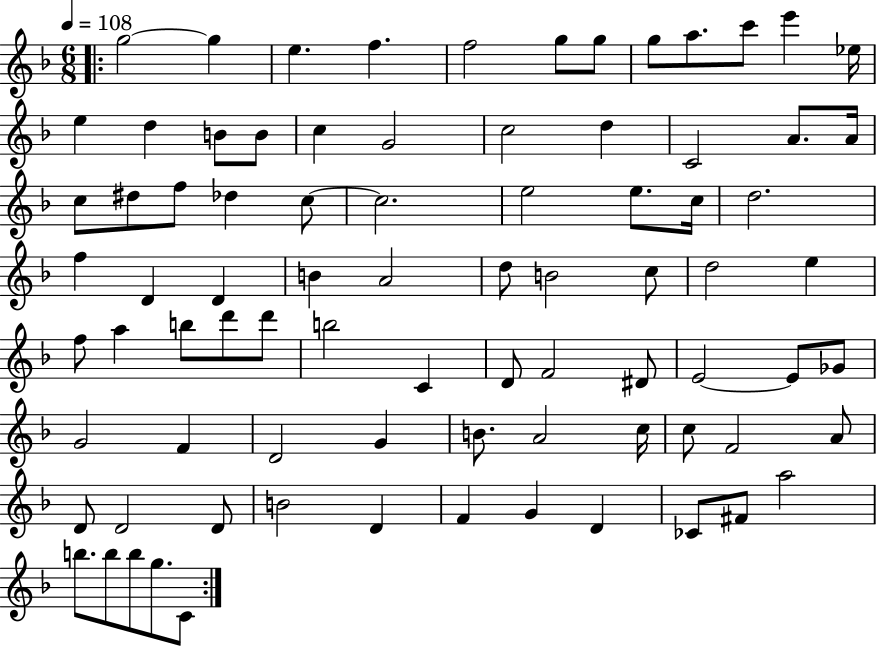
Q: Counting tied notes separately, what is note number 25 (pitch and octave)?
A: D#5